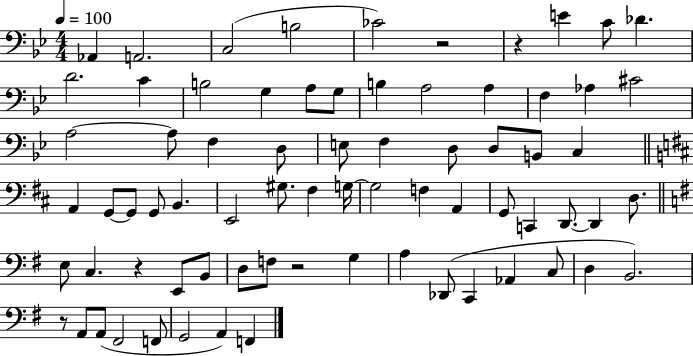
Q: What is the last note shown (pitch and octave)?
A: F2